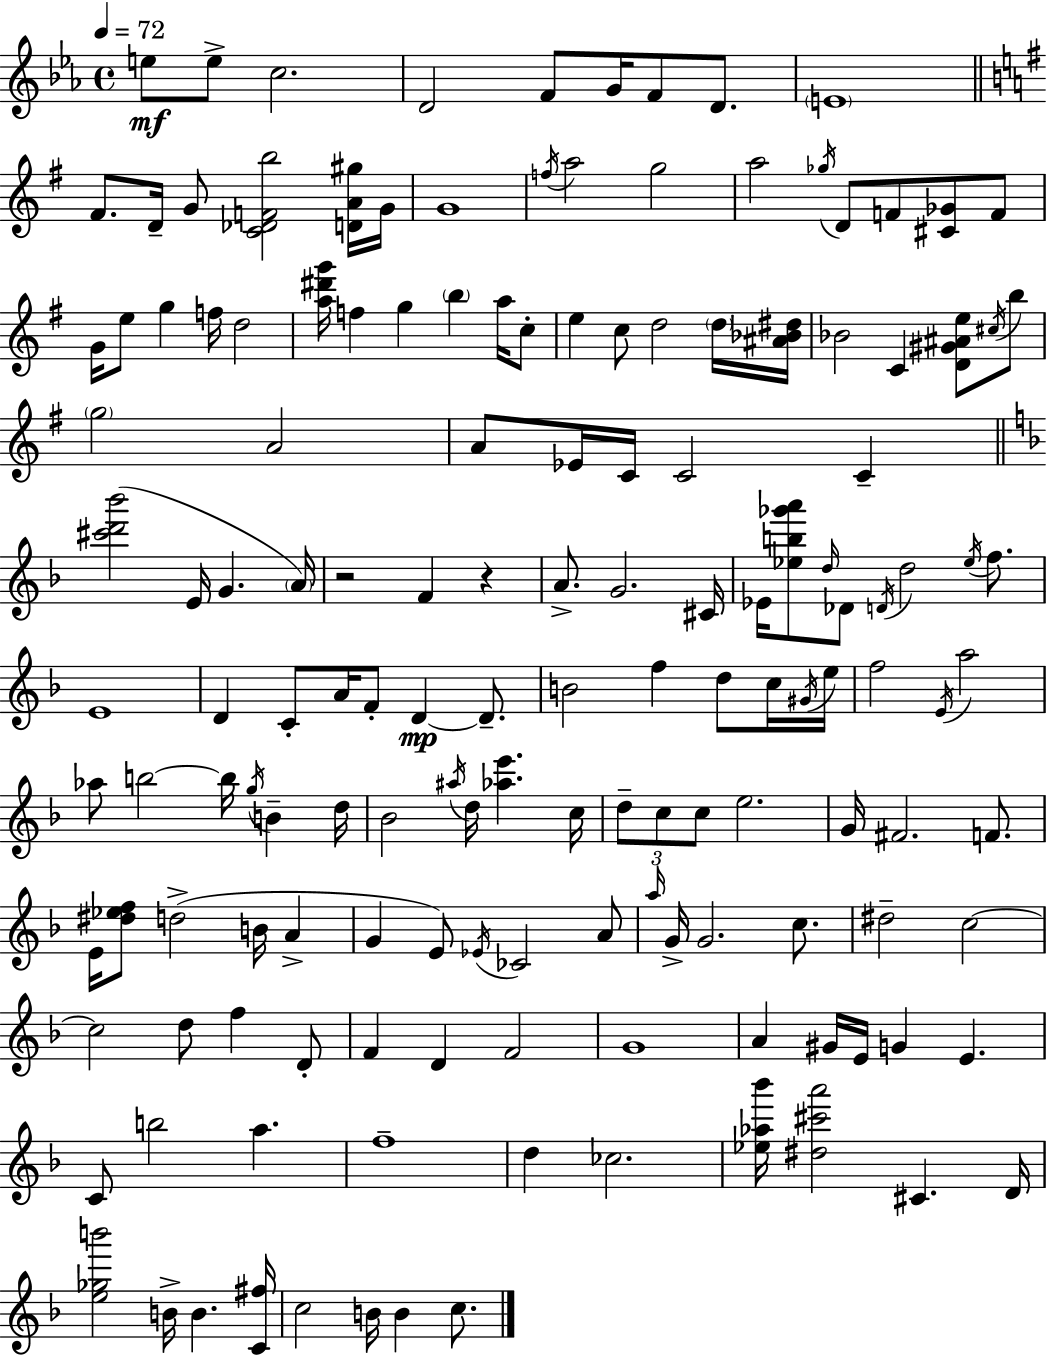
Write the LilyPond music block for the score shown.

{
  \clef treble
  \time 4/4
  \defaultTimeSignature
  \key c \minor
  \tempo 4 = 72
  e''8\mf e''8-> c''2. | d'2 f'8 g'16 f'8 d'8. | \parenthesize e'1 | \bar "||" \break \key e \minor fis'8. d'16-- g'8 <c' des' f' b''>2 <d' a' gis''>16 g'16 | g'1 | \acciaccatura { f''16 } a''2 g''2 | a''2 \acciaccatura { ges''16 } d'8 f'8 <cis' ges'>8 f'8 | \break g'16 e''8 g''4 f''16 d''2 | <a'' dis''' g'''>16 f''4 g''4 \parenthesize b''4 a''16 c''8-. | e''4 c''8 d''2 \parenthesize d''16 <ais' bes' dis''>16 | bes'2 c'4 <d' gis' ais' e''>8 \acciaccatura { cis''16 } b''8 | \break \parenthesize g''2 a'2 | a'8 ees'16 c'16 c'2 c'4-- | \bar "||" \break \key d \minor <cis''' d''' bes'''>2( e'16 g'4. \parenthesize a'16) | r2 f'4 r4 | a'8.-> g'2. cis'16 | ees'16 <ees'' b'' ges''' a'''>8 \grace { d''16 } des'8 \acciaccatura { d'16 } d''2 \acciaccatura { ees''16 } f''8. | \break e'1 | d'4 c'8-. a'16 f'8-. d'4~\mp d'8.-- | b'2 f''4 d''8 c''16 \acciaccatura { gis'16 } e''16 | f''2 \acciaccatura { e'16 } a''2 | \break aes''8 b''2~ b''16 \acciaccatura { g''16 } b'4-- d''16 | bes'2 \acciaccatura { ais''16 } d''16 <aes'' e'''>4. c''16 | \tuplet 3/2 { d''8-- c''8 c''8 } e''2. | g'16 fis'2. f'8. | \break e'16 <dis'' ees'' f''>8 d''2->( b'16 a'4-> | g'4 e'8) \acciaccatura { ees'16 } ces'2 a'8 | \grace { a''16 } g'16-> g'2. c''8. | dis''2-- c''2~ | \break c''2 d''8 f''4 d'8-. | f'4 d'4 f'2 | g'1 | a'4 gis'16 e'16 g'4 e'4. | \break c'8 b''2 a''4. | f''1-- | d''4 ces''2. | <ees'' aes'' bes'''>16 <dis'' cis''' a'''>2 cis'4. d'16 | \break <e'' ges'' b'''>2 b'16-> b'4. <c' fis''>16 | c''2 b'16 b'4 c''8. | \bar "|."
}